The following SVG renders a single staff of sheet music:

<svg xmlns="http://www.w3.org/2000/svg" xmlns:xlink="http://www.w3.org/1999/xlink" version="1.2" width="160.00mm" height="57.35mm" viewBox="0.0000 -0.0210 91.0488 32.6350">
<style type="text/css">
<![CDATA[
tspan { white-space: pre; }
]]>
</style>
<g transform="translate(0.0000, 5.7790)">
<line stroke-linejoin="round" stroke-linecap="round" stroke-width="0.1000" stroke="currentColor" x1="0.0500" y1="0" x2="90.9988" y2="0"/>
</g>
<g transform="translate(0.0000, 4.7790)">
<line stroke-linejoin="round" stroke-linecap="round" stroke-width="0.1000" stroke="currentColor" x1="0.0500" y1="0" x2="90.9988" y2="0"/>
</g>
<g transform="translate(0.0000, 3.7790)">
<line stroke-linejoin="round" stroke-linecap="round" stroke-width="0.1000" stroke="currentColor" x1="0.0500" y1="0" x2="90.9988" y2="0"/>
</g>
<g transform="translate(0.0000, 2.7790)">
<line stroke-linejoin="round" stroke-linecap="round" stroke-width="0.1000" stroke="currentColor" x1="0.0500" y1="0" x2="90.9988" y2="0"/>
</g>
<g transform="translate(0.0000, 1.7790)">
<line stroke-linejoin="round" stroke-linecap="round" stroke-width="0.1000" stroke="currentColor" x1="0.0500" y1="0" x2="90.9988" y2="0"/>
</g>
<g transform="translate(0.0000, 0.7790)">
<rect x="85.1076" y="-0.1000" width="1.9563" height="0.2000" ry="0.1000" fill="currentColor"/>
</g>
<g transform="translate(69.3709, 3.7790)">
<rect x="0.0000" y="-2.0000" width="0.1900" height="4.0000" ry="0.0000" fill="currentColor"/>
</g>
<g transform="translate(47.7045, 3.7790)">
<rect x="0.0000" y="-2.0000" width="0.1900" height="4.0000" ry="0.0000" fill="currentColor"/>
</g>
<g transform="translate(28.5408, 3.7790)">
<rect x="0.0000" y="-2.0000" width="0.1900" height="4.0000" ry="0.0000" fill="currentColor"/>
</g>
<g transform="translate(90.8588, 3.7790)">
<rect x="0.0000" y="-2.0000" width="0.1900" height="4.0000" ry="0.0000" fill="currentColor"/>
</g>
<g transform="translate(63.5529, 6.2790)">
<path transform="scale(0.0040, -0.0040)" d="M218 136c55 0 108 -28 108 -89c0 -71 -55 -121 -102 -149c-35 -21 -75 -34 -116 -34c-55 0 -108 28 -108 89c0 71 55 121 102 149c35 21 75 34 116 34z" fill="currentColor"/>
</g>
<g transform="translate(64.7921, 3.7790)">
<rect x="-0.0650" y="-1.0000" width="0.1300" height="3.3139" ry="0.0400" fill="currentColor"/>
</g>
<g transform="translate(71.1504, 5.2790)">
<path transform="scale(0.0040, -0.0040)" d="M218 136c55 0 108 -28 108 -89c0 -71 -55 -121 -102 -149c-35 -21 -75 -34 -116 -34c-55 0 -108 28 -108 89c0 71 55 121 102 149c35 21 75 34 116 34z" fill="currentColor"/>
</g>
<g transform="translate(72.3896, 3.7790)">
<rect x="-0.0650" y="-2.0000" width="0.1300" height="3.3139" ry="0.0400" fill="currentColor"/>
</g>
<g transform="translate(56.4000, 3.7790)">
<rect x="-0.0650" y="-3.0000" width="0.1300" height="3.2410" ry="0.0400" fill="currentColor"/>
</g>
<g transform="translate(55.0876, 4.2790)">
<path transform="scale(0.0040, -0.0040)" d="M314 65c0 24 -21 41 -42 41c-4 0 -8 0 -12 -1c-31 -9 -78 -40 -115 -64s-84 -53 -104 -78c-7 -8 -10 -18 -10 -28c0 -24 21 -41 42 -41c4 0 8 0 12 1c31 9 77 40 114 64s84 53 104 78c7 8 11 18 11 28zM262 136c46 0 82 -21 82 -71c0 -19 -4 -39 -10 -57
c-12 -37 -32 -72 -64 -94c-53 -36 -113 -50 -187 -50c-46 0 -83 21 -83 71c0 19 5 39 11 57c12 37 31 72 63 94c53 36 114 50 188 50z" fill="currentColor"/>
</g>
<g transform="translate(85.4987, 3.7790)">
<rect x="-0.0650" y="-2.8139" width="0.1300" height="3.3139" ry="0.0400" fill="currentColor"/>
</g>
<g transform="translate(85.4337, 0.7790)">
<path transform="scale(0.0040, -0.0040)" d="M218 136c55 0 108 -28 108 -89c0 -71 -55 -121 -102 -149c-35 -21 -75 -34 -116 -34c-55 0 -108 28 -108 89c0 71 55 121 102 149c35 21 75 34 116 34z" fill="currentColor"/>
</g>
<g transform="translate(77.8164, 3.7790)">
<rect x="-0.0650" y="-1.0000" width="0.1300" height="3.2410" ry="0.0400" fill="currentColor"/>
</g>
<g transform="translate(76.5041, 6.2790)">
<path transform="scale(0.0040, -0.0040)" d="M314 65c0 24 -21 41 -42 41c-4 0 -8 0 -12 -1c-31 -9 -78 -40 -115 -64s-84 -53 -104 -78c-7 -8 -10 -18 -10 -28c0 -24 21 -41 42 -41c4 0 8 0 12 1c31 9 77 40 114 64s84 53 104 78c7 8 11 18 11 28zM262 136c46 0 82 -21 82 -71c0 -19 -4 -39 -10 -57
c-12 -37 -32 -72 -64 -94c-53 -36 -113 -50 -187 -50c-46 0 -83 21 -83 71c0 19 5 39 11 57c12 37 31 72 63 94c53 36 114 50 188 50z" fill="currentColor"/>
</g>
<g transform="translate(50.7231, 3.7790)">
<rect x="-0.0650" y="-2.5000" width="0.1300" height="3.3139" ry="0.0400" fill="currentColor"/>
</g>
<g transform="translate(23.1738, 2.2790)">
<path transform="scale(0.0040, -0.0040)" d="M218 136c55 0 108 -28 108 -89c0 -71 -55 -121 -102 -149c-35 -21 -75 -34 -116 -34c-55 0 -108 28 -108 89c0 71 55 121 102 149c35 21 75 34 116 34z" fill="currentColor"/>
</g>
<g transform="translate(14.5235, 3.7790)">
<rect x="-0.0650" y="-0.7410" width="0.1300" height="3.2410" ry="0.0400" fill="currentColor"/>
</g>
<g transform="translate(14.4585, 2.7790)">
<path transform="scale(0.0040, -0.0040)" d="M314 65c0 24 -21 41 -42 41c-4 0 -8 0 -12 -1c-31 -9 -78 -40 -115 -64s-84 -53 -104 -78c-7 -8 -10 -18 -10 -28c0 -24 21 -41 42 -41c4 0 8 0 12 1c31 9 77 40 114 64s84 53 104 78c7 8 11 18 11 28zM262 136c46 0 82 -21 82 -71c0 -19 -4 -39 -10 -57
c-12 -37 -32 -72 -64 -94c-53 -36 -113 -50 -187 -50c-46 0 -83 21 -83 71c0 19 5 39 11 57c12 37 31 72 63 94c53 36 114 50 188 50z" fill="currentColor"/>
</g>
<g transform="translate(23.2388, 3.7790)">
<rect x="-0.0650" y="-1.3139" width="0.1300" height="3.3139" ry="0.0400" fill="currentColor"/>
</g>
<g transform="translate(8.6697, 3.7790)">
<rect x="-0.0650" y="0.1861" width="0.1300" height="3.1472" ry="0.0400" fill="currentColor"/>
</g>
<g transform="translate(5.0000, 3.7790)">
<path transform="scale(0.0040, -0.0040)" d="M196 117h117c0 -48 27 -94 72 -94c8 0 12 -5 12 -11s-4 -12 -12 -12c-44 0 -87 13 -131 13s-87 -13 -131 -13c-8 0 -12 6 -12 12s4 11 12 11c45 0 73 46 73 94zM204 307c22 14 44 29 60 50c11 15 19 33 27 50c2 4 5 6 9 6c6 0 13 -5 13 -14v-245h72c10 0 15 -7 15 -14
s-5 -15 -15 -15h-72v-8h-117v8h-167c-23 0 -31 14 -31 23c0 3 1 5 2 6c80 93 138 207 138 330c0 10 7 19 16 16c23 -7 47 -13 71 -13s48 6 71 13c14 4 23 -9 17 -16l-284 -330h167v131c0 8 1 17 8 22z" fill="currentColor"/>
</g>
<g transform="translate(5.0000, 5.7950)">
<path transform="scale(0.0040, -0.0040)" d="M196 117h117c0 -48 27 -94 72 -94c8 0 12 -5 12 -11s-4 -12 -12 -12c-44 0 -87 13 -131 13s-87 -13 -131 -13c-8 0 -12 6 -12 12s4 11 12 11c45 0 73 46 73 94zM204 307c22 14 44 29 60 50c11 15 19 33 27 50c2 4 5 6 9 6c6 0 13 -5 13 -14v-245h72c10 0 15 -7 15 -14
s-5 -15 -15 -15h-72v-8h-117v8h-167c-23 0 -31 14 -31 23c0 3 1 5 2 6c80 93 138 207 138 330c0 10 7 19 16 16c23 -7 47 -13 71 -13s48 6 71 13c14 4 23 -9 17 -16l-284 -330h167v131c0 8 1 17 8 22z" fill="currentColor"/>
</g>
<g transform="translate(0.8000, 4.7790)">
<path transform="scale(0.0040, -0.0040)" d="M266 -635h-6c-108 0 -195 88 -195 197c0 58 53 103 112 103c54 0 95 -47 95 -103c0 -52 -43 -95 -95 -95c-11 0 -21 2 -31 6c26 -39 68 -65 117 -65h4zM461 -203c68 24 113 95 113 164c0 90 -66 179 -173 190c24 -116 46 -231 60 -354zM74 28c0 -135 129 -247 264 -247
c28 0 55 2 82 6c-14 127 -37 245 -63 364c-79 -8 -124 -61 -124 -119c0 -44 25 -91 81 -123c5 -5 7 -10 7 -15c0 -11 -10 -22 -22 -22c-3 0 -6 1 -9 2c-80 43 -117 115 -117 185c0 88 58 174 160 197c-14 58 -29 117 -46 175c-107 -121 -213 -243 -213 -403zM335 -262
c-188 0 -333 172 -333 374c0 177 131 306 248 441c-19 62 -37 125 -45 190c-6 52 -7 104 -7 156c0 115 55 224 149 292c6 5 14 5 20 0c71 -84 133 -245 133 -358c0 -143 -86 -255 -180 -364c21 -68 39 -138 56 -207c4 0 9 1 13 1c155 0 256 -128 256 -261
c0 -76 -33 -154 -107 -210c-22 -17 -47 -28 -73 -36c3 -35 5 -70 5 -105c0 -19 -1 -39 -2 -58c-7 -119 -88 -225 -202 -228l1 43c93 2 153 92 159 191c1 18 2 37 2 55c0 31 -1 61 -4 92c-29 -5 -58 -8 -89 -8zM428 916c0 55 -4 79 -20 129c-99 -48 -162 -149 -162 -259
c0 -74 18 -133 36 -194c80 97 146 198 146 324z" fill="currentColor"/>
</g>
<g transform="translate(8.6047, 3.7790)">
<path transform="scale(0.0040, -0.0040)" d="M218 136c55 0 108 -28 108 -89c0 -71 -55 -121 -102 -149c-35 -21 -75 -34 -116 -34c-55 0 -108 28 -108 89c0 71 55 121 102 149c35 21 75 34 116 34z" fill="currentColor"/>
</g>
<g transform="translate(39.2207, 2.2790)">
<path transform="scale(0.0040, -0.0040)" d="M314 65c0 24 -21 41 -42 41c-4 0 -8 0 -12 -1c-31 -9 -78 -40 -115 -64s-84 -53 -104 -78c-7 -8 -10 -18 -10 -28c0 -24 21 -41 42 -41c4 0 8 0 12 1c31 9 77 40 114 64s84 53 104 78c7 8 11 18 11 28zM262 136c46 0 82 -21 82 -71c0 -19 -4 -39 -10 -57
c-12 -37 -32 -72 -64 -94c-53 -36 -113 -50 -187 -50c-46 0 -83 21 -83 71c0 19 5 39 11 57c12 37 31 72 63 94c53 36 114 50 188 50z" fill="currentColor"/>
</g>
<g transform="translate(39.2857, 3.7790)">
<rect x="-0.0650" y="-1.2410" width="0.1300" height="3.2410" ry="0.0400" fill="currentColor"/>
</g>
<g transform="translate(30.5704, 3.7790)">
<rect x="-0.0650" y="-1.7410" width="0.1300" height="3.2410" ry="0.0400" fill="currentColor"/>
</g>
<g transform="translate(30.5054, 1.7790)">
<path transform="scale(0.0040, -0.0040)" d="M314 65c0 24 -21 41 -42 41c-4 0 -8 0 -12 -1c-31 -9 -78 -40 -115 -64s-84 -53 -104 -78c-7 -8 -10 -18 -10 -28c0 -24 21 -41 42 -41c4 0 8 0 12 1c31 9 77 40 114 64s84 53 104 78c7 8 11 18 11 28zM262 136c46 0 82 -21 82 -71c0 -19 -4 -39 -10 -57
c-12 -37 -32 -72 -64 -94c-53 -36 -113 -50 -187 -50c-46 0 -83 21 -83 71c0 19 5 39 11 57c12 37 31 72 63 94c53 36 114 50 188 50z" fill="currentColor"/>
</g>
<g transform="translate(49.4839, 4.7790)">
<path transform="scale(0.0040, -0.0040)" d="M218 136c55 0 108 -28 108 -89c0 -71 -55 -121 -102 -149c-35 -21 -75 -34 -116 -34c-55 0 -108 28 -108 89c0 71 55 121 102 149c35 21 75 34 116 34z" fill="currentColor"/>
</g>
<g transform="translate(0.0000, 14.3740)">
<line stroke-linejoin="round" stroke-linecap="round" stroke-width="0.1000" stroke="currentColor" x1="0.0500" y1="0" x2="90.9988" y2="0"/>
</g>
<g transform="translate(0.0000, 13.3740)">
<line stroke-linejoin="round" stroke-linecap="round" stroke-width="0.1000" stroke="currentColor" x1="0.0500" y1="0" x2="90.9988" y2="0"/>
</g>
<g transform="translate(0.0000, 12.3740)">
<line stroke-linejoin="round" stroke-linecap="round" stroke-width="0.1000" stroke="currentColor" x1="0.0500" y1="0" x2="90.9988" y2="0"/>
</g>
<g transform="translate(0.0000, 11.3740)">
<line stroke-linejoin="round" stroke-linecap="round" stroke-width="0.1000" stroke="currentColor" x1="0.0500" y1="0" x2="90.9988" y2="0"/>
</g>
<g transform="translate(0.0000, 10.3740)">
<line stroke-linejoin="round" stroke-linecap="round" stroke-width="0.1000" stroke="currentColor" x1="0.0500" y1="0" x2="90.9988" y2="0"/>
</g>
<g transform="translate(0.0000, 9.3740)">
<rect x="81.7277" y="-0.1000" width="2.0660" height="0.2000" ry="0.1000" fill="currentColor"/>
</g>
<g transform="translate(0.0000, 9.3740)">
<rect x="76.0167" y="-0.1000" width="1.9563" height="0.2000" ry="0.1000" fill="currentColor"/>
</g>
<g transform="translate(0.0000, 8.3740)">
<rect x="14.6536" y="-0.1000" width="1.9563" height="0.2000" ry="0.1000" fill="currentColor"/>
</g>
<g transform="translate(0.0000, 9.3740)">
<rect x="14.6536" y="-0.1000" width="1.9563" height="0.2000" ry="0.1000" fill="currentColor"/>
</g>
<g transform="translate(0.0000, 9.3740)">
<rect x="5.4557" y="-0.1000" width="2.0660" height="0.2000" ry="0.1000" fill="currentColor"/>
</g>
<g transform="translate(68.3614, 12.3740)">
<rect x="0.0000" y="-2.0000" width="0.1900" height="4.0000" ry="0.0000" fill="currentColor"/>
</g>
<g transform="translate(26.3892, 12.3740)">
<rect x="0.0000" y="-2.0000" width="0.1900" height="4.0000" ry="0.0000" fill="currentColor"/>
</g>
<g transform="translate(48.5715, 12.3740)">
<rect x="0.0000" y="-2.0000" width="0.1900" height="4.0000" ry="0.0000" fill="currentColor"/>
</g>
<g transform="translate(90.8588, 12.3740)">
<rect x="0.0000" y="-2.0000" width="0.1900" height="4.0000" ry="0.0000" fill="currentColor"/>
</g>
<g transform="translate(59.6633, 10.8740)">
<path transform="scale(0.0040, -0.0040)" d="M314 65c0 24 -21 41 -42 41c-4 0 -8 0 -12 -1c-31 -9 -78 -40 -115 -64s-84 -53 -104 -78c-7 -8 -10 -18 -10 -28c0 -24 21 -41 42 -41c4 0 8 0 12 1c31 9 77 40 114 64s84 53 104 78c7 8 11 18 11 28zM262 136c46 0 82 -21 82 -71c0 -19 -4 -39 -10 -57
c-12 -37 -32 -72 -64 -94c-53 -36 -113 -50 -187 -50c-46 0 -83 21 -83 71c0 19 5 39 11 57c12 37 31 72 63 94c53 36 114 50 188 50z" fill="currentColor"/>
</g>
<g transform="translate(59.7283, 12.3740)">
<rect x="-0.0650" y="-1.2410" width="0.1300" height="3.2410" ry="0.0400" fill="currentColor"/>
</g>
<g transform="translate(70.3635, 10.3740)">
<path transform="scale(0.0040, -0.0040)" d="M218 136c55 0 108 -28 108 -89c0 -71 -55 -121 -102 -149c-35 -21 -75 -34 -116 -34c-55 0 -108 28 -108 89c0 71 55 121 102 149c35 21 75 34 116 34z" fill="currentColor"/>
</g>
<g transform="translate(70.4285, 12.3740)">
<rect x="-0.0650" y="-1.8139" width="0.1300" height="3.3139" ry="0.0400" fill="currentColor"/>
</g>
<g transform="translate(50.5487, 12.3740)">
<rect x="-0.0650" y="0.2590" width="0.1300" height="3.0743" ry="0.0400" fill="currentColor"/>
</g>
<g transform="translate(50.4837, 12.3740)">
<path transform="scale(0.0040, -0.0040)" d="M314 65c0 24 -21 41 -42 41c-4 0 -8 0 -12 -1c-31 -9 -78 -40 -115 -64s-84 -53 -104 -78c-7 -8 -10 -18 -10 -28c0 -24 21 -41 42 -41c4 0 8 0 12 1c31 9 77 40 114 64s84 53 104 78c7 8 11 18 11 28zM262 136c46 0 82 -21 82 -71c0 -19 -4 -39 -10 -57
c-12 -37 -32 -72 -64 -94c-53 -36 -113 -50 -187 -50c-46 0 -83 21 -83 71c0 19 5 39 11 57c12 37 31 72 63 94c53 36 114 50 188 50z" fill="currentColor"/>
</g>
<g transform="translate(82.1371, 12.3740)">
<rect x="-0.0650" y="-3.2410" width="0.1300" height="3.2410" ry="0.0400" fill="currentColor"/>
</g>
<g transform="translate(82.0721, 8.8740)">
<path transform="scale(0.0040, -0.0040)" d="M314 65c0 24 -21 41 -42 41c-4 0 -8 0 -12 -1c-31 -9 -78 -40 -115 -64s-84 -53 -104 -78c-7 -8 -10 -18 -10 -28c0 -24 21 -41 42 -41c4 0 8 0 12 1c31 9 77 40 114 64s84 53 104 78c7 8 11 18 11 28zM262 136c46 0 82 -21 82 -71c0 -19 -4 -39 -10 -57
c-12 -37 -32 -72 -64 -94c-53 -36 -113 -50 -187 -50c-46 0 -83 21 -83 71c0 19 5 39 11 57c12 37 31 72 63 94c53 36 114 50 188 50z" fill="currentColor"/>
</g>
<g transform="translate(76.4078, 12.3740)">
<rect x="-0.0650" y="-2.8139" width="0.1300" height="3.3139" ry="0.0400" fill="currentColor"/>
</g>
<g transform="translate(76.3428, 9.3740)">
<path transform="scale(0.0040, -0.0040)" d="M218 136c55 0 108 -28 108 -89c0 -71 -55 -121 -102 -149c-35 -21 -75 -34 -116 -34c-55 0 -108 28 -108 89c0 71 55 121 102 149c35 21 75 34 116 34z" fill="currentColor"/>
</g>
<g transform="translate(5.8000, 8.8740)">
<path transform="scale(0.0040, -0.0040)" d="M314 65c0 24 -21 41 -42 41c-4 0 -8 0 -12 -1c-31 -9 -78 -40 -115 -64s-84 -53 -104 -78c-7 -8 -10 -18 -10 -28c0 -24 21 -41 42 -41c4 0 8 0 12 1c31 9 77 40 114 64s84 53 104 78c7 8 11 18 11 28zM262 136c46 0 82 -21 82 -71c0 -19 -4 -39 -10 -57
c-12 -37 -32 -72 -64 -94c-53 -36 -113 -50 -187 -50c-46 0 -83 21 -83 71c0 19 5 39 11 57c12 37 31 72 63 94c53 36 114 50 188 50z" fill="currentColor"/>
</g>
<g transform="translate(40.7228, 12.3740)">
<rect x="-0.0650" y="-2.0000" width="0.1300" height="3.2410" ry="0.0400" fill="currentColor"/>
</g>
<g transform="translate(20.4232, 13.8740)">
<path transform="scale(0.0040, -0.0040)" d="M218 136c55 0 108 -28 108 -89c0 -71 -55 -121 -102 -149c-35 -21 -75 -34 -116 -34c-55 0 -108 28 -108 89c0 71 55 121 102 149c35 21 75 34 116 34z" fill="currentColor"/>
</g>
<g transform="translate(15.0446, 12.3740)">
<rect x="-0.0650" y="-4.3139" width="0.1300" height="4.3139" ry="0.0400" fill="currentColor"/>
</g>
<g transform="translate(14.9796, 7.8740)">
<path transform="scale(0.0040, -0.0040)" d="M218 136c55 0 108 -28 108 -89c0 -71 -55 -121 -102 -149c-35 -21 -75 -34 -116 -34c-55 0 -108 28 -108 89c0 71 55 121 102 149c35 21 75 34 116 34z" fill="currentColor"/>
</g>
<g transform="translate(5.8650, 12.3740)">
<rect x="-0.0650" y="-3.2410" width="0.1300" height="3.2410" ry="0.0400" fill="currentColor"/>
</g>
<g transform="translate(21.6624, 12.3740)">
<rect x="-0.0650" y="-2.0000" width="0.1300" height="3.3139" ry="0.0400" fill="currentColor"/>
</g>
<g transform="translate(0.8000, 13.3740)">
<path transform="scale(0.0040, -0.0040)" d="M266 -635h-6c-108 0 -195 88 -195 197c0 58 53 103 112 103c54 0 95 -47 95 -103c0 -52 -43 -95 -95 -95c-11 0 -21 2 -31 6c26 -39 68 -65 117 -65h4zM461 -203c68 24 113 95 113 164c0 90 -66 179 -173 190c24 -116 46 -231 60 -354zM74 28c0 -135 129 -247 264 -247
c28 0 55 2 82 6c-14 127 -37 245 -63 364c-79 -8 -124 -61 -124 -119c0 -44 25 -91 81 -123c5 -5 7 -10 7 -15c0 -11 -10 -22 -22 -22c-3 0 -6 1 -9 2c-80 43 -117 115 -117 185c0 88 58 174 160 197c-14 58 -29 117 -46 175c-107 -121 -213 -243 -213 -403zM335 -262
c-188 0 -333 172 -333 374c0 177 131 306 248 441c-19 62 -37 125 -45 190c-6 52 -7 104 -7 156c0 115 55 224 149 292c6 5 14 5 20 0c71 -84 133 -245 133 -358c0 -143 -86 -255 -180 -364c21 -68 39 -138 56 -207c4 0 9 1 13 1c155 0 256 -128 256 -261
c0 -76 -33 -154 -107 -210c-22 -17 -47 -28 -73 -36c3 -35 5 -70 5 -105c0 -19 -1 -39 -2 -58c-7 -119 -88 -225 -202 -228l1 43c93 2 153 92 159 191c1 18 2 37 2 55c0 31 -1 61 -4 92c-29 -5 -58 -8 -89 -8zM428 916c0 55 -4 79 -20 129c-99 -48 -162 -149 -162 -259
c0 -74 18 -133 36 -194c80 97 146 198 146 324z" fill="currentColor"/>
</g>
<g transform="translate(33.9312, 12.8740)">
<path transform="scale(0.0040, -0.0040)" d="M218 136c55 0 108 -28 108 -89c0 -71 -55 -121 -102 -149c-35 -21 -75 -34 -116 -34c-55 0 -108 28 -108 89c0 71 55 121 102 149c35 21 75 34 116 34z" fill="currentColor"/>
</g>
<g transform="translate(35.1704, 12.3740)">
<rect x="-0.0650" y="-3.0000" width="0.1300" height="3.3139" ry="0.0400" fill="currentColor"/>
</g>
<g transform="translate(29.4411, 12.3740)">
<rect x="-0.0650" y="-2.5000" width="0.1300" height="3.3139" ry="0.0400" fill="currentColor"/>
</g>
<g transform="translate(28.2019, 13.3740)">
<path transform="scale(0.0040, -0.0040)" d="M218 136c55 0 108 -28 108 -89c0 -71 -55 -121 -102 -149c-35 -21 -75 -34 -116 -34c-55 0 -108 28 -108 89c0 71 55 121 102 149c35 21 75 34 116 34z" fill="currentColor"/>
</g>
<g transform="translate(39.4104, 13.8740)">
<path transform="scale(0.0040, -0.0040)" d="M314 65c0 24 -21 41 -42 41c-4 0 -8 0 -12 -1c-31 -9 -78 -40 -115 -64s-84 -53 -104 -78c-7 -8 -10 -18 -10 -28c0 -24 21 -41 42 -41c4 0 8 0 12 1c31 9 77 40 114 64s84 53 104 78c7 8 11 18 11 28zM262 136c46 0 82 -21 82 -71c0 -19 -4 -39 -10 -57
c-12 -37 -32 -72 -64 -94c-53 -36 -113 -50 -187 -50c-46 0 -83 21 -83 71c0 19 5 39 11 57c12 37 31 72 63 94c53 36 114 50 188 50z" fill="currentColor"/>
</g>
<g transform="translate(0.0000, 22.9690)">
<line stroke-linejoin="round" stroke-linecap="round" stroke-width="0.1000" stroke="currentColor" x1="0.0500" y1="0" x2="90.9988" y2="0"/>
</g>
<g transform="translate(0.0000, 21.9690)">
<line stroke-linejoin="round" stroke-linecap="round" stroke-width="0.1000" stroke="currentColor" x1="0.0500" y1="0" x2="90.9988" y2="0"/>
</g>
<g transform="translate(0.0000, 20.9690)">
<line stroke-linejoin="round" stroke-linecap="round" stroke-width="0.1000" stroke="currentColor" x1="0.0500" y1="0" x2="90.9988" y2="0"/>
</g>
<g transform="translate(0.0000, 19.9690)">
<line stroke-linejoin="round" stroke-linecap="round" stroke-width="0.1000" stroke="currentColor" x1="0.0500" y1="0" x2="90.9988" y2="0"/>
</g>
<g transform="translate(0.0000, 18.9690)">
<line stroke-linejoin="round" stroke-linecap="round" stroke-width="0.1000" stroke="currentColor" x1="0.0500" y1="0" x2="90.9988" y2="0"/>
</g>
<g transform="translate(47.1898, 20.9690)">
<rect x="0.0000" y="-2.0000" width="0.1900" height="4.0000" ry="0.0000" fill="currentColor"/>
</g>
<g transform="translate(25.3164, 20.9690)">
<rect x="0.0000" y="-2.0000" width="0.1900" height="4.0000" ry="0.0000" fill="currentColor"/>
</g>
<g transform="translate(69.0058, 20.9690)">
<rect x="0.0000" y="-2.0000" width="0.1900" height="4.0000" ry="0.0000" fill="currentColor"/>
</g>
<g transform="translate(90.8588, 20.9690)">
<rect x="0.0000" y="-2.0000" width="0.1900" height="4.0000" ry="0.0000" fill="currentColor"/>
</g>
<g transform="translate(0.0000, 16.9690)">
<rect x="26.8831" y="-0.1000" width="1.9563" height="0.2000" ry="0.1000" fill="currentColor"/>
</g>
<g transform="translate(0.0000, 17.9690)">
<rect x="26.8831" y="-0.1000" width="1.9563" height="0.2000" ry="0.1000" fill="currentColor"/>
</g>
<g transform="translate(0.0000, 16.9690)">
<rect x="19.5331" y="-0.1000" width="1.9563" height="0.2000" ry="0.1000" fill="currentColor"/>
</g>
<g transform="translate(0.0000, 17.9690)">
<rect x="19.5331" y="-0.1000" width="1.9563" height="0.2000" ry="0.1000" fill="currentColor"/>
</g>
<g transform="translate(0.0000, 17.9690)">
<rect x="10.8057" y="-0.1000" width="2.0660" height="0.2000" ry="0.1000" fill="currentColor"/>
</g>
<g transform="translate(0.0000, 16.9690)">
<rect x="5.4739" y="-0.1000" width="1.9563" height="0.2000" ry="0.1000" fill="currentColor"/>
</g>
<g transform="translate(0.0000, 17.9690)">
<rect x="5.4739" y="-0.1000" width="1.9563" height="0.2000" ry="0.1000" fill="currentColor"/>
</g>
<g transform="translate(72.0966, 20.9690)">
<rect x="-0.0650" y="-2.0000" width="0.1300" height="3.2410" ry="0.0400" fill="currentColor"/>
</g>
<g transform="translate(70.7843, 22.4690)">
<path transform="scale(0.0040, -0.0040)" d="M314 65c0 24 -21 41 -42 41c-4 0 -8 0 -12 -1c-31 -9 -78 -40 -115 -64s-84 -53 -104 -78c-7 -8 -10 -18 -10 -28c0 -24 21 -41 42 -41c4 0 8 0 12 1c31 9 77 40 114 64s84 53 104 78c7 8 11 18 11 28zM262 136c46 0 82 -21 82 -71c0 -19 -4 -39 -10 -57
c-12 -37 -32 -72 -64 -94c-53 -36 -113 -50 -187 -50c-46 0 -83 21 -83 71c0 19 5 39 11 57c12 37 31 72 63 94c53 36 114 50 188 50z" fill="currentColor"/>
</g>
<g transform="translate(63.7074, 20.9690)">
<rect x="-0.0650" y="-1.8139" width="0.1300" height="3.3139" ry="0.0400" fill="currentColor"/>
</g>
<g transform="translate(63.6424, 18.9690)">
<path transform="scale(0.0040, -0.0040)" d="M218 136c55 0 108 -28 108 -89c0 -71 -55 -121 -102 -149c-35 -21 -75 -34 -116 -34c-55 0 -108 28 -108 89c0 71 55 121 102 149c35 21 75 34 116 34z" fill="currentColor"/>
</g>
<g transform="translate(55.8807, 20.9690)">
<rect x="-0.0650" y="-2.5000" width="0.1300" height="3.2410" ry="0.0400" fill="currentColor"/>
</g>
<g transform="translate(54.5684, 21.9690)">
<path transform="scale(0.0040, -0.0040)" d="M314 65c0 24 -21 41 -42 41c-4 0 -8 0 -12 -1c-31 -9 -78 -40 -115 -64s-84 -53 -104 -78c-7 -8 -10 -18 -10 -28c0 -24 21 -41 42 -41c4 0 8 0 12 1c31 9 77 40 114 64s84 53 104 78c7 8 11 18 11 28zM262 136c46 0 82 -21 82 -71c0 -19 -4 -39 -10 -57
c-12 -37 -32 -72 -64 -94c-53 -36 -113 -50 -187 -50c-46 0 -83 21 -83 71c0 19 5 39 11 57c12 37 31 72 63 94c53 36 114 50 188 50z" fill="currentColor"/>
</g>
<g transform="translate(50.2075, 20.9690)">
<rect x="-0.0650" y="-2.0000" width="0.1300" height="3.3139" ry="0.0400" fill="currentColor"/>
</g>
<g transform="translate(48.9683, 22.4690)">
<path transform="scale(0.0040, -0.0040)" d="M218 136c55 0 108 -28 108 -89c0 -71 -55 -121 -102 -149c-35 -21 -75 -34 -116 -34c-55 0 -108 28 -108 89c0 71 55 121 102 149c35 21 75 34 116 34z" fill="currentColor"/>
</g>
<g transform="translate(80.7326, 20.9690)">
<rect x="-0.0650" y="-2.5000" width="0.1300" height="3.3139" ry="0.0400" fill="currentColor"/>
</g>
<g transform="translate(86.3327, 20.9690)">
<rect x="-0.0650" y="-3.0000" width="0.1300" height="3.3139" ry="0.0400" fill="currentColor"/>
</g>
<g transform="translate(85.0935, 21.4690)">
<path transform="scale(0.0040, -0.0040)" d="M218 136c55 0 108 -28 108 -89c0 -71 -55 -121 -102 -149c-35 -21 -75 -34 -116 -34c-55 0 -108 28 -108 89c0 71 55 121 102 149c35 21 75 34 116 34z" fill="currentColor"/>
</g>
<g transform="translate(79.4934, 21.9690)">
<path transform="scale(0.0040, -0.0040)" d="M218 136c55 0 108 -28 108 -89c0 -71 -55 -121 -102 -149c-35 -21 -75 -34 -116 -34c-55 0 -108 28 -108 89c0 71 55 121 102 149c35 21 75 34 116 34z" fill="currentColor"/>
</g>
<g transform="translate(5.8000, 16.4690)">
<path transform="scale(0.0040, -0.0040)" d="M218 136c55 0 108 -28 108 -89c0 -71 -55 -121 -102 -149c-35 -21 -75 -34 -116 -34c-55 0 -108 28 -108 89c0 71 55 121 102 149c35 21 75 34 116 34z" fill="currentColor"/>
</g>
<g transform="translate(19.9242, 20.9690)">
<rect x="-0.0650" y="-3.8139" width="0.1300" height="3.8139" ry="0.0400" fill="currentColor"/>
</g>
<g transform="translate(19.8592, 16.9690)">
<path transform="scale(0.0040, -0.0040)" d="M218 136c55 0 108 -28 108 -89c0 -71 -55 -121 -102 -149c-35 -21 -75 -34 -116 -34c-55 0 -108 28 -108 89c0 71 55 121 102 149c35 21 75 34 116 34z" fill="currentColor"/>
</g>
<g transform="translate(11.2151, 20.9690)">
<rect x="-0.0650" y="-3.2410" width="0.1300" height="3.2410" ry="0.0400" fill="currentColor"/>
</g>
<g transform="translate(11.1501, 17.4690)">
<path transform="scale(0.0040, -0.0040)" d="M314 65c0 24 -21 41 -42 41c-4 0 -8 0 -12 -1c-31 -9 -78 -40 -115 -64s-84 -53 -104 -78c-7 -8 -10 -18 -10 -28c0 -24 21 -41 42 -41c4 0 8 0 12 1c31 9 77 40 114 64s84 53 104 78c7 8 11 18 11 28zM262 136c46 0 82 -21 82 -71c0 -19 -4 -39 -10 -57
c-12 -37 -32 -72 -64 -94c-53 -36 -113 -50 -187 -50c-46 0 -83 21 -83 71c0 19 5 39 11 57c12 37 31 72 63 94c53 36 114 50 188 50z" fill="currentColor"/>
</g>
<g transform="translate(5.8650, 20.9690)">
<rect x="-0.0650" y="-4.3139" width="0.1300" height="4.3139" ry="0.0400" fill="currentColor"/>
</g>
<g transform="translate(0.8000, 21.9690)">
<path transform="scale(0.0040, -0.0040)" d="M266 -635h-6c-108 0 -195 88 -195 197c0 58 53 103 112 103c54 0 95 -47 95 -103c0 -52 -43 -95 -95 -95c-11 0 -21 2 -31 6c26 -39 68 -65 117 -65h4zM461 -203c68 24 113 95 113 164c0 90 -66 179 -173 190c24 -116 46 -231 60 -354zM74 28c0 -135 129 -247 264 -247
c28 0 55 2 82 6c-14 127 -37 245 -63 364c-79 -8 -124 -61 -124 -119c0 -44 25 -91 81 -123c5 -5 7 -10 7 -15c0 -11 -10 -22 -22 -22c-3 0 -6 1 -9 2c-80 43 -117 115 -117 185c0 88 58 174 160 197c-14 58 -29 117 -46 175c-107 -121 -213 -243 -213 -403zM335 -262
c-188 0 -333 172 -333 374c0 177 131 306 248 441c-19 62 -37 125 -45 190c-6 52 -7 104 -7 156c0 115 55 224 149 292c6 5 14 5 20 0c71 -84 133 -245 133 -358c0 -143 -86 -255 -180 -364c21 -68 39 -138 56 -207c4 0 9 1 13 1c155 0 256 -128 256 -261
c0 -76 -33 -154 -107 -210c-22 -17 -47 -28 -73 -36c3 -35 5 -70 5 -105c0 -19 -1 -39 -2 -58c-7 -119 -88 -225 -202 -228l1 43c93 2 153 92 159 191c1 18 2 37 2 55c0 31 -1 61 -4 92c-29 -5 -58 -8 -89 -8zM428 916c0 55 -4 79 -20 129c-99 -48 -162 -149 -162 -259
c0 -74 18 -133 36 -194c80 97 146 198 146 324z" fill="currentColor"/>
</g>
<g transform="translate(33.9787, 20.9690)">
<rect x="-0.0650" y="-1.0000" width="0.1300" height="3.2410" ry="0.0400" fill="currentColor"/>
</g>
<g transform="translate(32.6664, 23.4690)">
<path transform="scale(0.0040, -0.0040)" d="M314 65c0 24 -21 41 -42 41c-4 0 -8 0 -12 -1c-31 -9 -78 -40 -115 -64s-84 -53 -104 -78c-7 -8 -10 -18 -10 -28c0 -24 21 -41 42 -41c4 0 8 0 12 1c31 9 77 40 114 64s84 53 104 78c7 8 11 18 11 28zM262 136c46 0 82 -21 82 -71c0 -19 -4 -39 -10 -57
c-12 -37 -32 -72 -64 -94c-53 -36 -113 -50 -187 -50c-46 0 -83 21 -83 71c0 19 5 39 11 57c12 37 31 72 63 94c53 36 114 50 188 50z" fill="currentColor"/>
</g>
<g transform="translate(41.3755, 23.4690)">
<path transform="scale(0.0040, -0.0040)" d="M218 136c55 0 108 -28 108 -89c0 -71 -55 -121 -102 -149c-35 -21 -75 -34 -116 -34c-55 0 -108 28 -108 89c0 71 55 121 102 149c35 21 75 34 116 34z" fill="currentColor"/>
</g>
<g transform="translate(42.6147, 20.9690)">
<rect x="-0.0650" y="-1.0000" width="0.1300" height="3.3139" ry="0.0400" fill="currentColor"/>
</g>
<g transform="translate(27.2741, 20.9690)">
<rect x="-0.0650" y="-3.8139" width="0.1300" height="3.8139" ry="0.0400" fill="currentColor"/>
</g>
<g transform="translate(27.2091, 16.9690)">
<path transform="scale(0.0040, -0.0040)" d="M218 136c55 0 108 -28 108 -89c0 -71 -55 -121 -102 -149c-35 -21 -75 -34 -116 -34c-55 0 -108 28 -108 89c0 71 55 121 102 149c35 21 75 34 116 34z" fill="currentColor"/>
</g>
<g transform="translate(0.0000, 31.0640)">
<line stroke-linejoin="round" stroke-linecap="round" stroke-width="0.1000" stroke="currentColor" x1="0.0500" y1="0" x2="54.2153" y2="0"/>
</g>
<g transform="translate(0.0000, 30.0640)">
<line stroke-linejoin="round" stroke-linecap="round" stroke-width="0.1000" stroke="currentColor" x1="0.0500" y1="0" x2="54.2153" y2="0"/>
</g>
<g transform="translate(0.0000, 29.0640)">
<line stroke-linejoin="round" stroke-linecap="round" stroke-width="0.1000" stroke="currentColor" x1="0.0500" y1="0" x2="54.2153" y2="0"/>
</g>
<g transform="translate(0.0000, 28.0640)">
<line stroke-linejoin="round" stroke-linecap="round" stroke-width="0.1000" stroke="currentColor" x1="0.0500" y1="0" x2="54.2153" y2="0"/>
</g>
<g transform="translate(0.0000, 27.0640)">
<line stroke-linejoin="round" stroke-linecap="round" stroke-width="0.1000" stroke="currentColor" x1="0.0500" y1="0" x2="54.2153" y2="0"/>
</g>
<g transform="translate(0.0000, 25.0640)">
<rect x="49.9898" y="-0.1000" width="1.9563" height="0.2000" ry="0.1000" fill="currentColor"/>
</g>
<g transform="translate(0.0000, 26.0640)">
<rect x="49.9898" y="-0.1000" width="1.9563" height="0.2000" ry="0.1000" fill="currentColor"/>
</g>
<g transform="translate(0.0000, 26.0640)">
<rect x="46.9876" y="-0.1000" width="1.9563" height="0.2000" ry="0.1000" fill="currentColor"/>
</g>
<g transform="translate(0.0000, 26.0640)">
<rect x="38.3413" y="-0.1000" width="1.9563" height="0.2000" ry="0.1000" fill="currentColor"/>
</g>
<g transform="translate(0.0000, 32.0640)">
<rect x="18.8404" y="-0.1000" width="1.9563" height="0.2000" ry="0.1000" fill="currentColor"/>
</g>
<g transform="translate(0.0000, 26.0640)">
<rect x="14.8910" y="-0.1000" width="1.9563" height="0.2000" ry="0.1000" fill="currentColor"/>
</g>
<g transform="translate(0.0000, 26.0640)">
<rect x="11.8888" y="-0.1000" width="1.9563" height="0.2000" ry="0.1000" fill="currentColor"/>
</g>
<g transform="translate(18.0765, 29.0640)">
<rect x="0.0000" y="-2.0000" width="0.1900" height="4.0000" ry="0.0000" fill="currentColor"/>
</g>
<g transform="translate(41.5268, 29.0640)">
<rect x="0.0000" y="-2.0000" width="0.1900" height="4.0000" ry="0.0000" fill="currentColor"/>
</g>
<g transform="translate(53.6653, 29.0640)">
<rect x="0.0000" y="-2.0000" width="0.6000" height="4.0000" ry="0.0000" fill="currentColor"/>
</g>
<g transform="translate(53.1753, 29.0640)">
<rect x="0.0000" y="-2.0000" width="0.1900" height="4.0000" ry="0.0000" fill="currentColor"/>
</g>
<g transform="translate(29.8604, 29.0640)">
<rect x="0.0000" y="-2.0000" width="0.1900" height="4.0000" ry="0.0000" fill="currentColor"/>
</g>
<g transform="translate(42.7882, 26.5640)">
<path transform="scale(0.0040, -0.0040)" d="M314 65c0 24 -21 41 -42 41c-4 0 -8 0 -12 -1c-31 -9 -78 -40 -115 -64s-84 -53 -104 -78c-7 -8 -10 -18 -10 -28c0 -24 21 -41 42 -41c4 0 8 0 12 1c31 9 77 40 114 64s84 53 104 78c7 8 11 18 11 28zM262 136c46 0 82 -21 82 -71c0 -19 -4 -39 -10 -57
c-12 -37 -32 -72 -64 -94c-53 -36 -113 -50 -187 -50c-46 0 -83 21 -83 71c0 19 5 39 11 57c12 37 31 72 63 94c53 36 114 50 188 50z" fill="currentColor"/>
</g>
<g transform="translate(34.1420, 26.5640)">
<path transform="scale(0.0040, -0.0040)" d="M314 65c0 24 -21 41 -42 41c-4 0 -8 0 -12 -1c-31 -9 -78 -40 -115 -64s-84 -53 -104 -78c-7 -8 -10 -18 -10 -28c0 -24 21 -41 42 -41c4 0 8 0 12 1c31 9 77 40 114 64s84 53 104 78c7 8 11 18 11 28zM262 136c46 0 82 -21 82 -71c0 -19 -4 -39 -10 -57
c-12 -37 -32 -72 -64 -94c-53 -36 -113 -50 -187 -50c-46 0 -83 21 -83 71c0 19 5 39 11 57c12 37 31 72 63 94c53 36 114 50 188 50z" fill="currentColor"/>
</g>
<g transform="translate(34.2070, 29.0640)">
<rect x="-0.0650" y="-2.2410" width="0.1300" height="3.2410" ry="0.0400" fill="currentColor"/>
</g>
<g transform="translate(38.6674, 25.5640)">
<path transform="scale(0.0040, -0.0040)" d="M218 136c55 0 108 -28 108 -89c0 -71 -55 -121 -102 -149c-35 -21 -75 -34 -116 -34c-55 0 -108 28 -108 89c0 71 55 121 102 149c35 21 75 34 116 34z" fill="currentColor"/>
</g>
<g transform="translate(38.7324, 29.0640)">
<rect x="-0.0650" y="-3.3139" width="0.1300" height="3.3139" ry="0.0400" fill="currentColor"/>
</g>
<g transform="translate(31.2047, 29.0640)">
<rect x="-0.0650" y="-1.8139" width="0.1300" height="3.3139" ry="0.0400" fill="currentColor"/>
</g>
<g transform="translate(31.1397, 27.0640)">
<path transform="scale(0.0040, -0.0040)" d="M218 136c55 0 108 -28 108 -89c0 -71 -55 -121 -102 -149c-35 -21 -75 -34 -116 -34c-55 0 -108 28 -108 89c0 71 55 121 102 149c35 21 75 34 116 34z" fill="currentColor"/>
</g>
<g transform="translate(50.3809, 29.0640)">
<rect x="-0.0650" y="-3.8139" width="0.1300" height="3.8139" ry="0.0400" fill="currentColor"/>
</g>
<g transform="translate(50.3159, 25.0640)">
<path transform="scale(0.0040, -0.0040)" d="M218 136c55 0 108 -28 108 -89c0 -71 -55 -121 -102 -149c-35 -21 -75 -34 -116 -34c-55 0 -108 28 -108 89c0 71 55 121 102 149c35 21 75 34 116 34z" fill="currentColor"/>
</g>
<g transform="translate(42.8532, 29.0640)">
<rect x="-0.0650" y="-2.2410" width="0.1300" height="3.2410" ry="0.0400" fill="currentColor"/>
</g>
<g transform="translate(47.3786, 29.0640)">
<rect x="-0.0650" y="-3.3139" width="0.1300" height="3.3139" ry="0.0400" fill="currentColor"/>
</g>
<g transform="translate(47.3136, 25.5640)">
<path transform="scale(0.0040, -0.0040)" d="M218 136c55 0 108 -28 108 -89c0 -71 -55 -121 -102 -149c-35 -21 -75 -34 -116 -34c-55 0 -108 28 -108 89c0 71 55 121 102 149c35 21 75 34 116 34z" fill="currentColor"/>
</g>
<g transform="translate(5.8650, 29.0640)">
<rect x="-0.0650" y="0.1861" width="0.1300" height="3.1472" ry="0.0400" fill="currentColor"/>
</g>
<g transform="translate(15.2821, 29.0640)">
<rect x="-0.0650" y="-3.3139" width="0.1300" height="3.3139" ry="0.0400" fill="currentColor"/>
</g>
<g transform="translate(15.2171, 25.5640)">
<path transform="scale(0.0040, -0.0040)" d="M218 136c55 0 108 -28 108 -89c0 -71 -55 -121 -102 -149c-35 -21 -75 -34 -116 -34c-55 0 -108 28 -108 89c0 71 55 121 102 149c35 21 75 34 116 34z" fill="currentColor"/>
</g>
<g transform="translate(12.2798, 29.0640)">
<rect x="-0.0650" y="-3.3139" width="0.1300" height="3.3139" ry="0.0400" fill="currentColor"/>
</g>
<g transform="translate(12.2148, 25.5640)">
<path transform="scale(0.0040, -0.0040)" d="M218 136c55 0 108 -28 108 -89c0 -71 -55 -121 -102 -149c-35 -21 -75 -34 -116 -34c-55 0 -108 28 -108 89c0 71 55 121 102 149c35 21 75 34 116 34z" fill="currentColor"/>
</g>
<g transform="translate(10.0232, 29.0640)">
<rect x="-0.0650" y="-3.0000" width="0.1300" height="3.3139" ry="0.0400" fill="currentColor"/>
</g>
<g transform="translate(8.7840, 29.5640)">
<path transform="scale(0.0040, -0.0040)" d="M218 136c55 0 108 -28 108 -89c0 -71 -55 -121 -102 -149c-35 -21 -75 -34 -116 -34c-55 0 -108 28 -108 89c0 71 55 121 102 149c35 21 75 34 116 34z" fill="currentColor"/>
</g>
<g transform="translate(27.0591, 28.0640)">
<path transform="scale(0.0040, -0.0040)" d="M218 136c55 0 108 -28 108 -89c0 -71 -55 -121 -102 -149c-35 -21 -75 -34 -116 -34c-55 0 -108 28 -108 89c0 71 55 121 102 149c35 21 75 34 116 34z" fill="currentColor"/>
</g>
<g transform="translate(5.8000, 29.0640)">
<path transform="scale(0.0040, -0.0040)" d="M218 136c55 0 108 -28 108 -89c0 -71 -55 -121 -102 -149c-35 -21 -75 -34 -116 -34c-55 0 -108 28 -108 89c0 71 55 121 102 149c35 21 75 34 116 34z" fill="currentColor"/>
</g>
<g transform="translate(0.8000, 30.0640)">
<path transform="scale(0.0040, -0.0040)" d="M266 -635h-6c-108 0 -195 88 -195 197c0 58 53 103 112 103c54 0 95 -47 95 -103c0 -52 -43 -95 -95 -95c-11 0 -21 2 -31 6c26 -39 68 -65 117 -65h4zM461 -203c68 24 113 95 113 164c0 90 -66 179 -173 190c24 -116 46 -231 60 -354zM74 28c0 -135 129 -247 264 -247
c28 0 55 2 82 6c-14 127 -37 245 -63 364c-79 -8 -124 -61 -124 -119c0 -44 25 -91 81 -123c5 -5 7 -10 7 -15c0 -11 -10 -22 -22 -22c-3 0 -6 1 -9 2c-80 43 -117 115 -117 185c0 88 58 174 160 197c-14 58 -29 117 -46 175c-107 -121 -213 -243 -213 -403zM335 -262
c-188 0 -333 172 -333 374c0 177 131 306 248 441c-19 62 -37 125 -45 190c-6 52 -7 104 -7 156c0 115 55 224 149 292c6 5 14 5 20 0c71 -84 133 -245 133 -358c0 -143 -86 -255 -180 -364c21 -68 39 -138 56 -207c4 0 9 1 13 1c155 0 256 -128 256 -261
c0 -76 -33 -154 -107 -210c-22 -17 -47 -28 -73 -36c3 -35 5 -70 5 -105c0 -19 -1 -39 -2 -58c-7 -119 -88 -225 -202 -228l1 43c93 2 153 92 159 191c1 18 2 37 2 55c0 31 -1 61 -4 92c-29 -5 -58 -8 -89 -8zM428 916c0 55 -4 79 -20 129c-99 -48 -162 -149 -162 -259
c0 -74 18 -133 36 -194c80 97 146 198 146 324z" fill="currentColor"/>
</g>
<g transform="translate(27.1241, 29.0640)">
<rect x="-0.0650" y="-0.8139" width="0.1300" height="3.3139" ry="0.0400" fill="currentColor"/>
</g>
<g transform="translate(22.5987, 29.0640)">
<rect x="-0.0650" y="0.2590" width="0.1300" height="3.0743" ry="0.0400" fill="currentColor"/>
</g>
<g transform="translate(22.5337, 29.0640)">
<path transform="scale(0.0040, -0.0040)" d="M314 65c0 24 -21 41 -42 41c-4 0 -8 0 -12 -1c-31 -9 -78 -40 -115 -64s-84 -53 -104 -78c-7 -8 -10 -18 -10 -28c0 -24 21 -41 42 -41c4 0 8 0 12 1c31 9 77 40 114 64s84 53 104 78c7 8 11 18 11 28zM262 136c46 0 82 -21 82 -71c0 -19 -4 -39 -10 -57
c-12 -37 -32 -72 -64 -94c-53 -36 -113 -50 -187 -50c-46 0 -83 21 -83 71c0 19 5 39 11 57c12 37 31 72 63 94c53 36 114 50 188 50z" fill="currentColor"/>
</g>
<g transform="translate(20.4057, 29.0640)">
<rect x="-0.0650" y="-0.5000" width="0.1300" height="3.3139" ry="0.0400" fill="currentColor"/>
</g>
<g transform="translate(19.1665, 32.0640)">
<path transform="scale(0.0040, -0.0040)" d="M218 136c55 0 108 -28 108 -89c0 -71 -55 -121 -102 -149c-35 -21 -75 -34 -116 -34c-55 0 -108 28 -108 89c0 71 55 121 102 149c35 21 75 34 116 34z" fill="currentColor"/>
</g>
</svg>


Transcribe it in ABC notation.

X:1
T:
M:4/4
L:1/8
K:C
B2 d4 e2 | f4 e4 | G2 A4 D2 | F2 D4 a2 |
b4 d'2 F2 | G2 A2 F4 | B4 e4 | f2 a2 b4 |
d'2 b4 c'2 | c'2 D4 D2 | F2 G4 f2 | F4 G2 A2 |
B2 A2 b2 b2 | C2 B4 d2 | f2 g4 b2 | g4 b2 c'2 |]